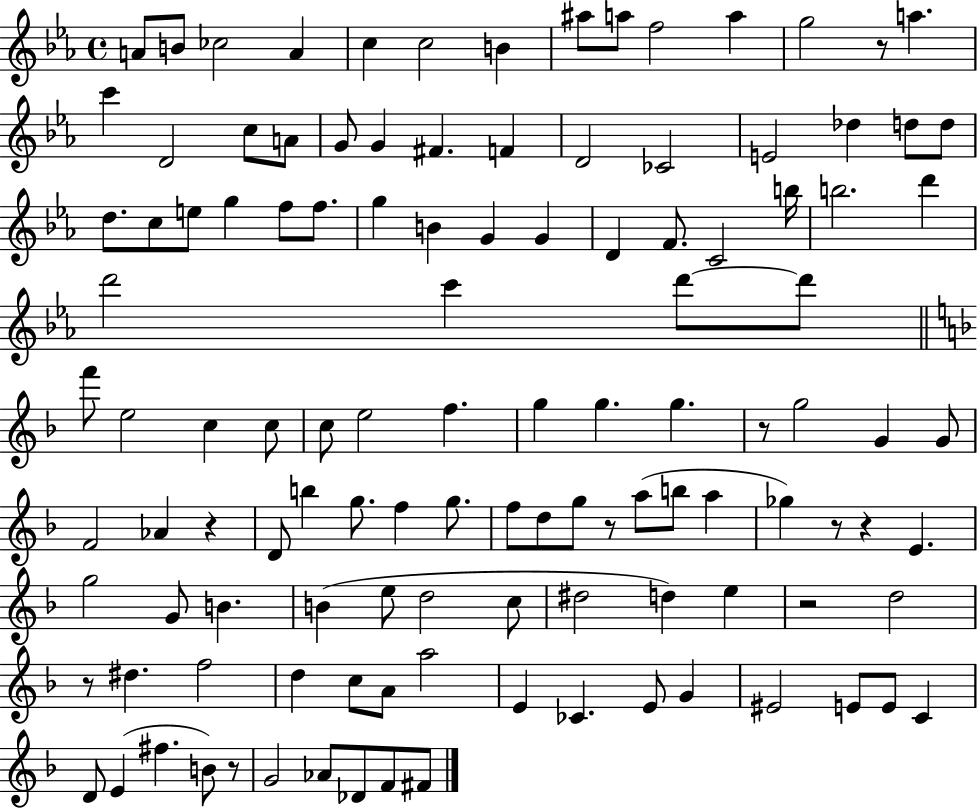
{
  \clef treble
  \time 4/4
  \defaultTimeSignature
  \key ees \major
  a'8 b'8 ces''2 a'4 | c''4 c''2 b'4 | ais''8 a''8 f''2 a''4 | g''2 r8 a''4. | \break c'''4 d'2 c''8 a'8 | g'8 g'4 fis'4. f'4 | d'2 ces'2 | e'2 des''4 d''8 d''8 | \break d''8. c''8 e''8 g''4 f''8 f''8. | g''4 b'4 g'4 g'4 | d'4 f'8. c'2 b''16 | b''2. d'''4 | \break d'''2 c'''4 d'''8~ d'''8 | \bar "||" \break \key d \minor f'''8 e''2 c''4 c''8 | c''8 e''2 f''4. | g''4 g''4. g''4. | r8 g''2 g'4 g'8 | \break f'2 aes'4 r4 | d'8 b''4 g''8. f''4 g''8. | f''8 d''8 g''8 r8 a''8( b''8 a''4 | ges''4) r8 r4 e'4. | \break g''2 g'8 b'4. | b'4( e''8 d''2 c''8 | dis''2 d''4) e''4 | r2 d''2 | \break r8 dis''4. f''2 | d''4 c''8 a'8 a''2 | e'4 ces'4. e'8 g'4 | eis'2 e'8 e'8 c'4 | \break d'8 e'4( fis''4. b'8) r8 | g'2 aes'8 des'8 f'8 fis'8 | \bar "|."
}